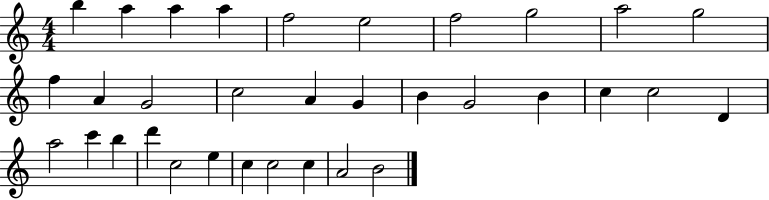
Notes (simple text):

B5/q A5/q A5/q A5/q F5/h E5/h F5/h G5/h A5/h G5/h F5/q A4/q G4/h C5/h A4/q G4/q B4/q G4/h B4/q C5/q C5/h D4/q A5/h C6/q B5/q D6/q C5/h E5/q C5/q C5/h C5/q A4/h B4/h